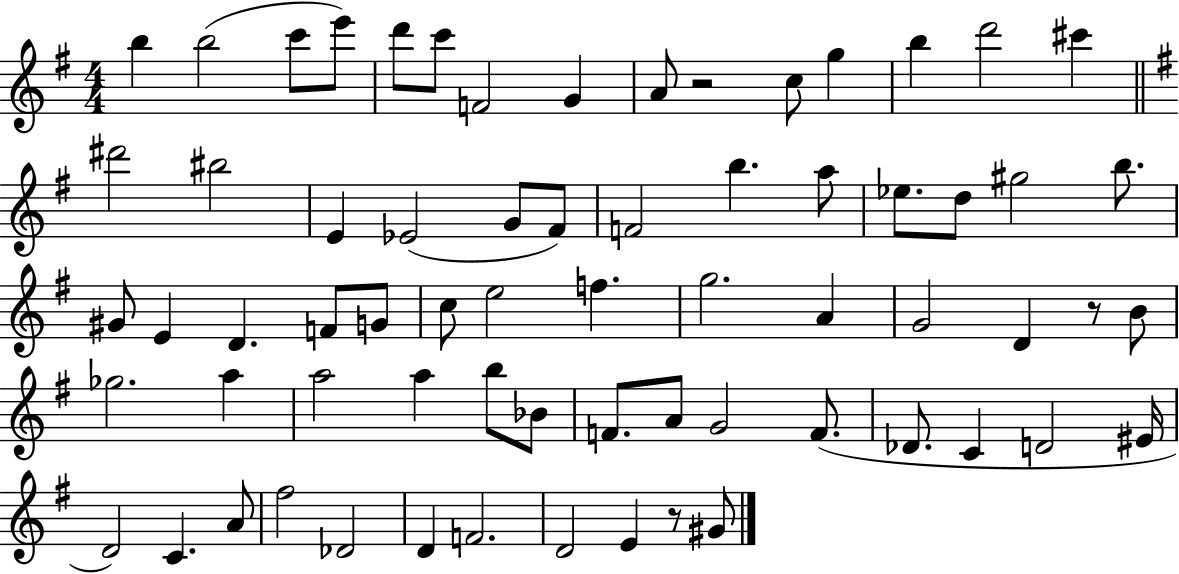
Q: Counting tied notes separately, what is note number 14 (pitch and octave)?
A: C#6